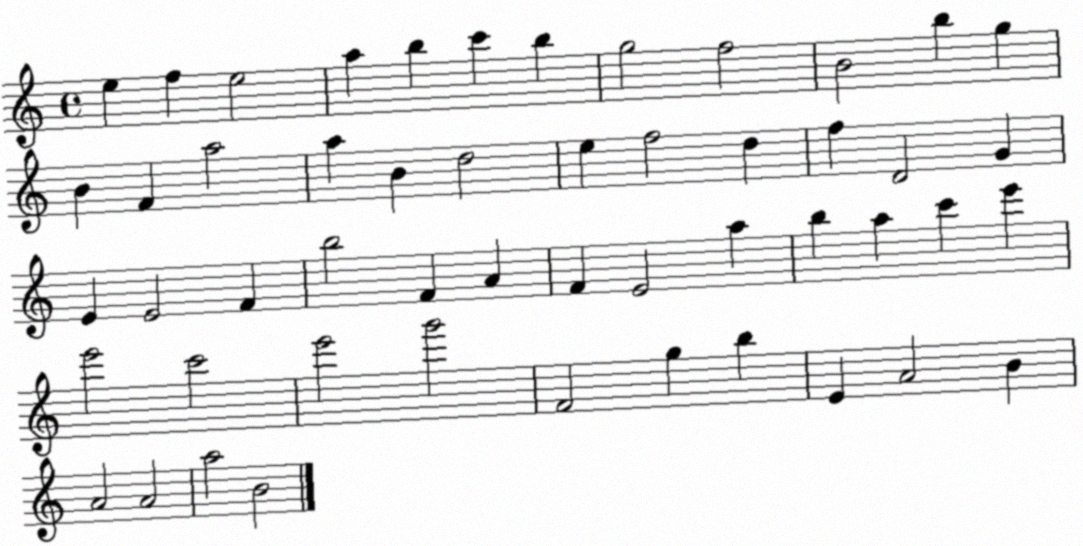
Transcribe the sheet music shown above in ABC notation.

X:1
T:
M:C
L:1/8
K:C
e2 f2 e4 | a2 b2 c'2 b2 | g4 f4 | B4 b2 g2 |
B2 F2 a4 | a2 B2 d4 | e2 f4 d2 | f2 D4 G2 |
E2 E4 F2 | b4 F2 A2 | F2 E4 a2 | b2 a2 c'2 e'2 |
e'4 c'4 | e'4 g'4 | F4 g2 b2 | E2 A4 B2 |
A4 A4 | a4 B4 |]